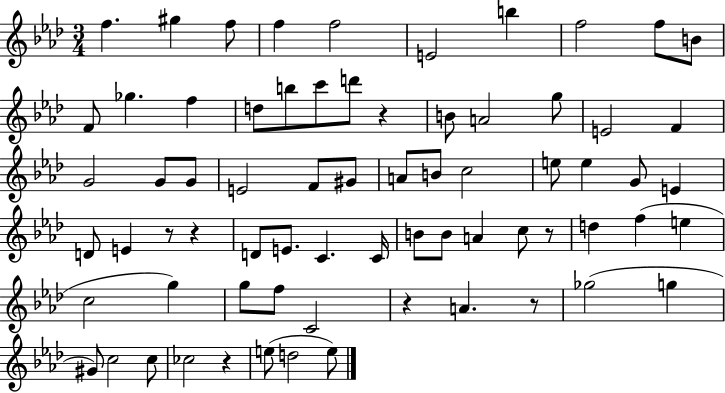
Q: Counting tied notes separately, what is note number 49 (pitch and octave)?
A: C5